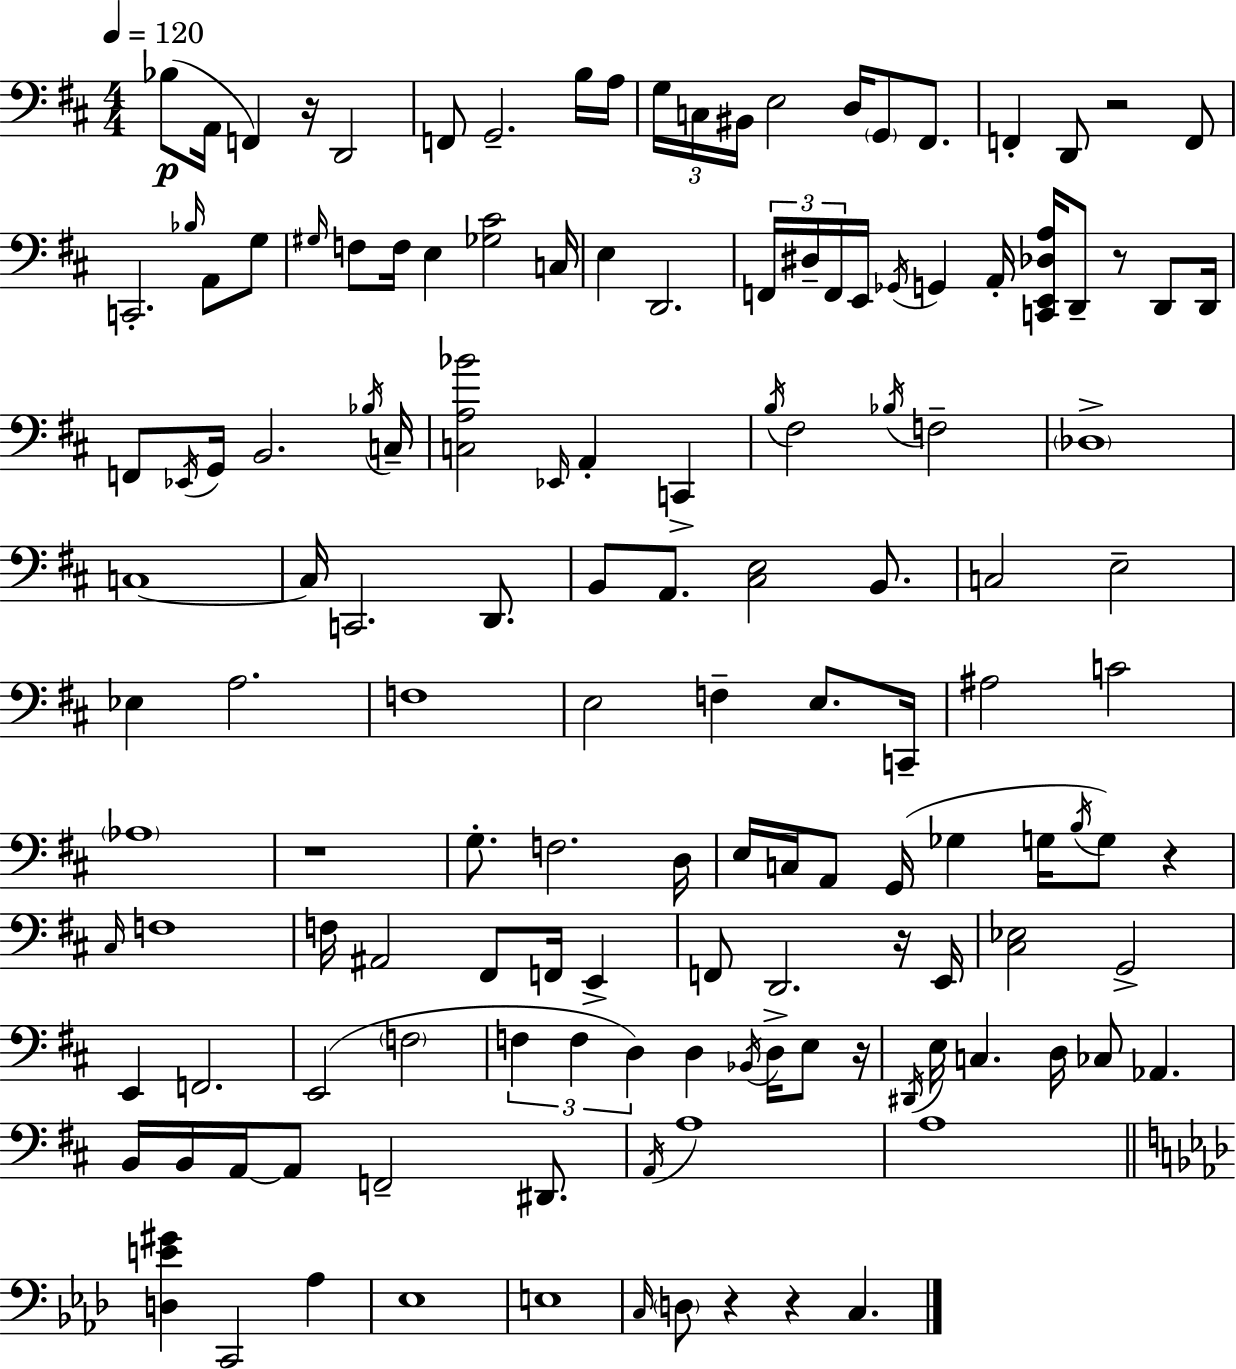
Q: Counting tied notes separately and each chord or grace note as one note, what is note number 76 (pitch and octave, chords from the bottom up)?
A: Ab3